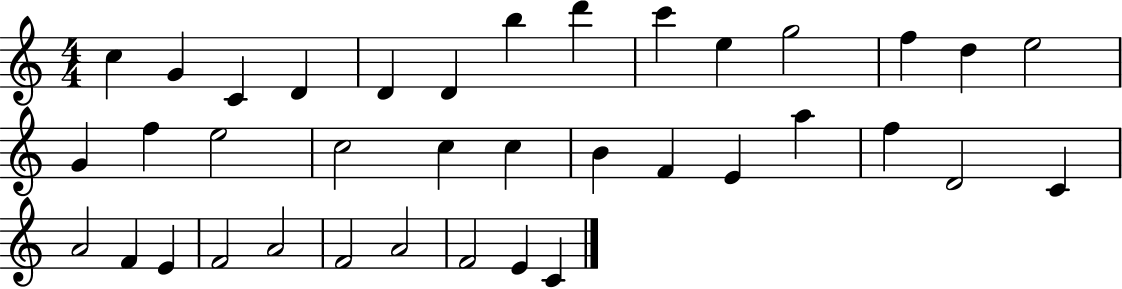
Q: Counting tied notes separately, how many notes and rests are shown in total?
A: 37